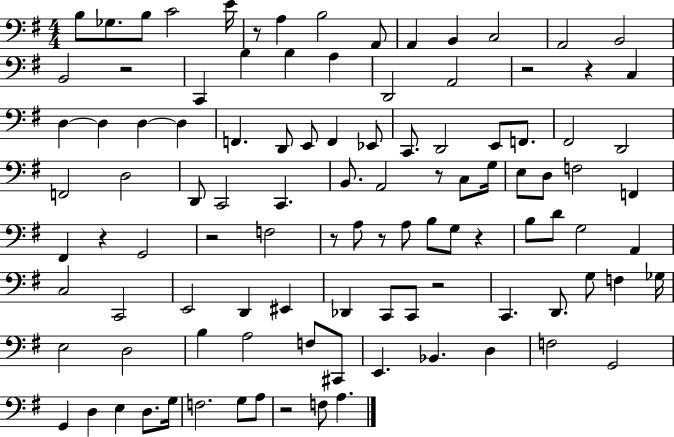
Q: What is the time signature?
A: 4/4